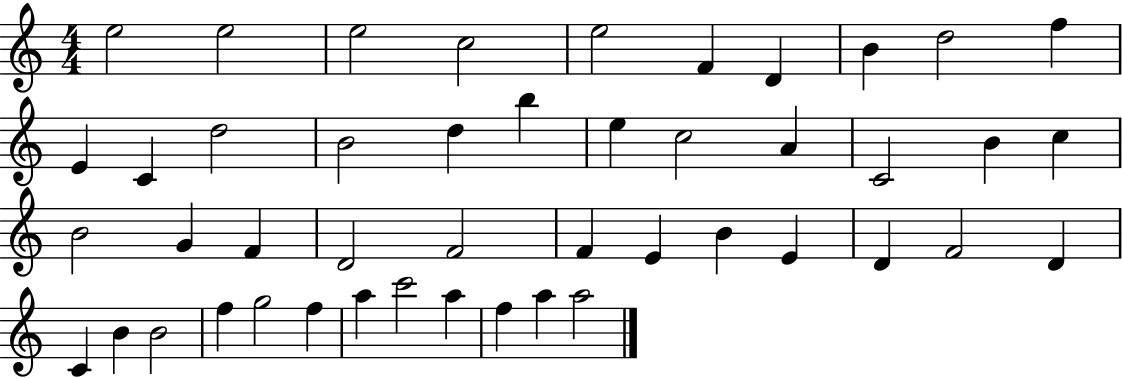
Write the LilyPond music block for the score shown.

{
  \clef treble
  \numericTimeSignature
  \time 4/4
  \key c \major
  e''2 e''2 | e''2 c''2 | e''2 f'4 d'4 | b'4 d''2 f''4 | \break e'4 c'4 d''2 | b'2 d''4 b''4 | e''4 c''2 a'4 | c'2 b'4 c''4 | \break b'2 g'4 f'4 | d'2 f'2 | f'4 e'4 b'4 e'4 | d'4 f'2 d'4 | \break c'4 b'4 b'2 | f''4 g''2 f''4 | a''4 c'''2 a''4 | f''4 a''4 a''2 | \break \bar "|."
}